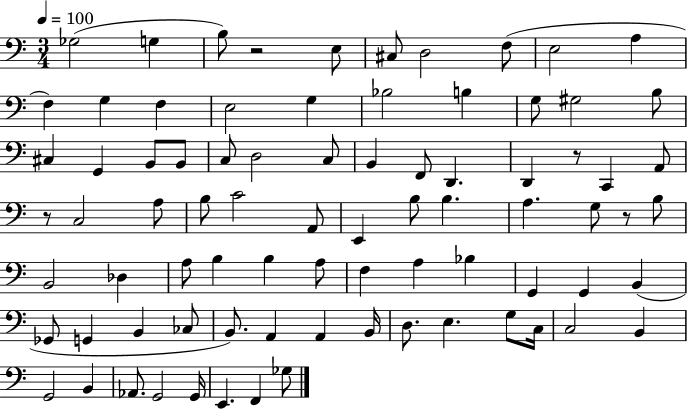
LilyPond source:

{
  \clef bass
  \numericTimeSignature
  \time 3/4
  \key c \major
  \tempo 4 = 100
  ges2( g4 | b8) r2 e8 | cis8 d2 f8( | e2 a4 | \break f4) g4 f4 | e2 g4 | bes2 b4 | g8 gis2 b8 | \break cis4 g,4 b,8 b,8 | c8 d2 c8 | b,4 f,8 d,4. | d,4 r8 c,4 a,8 | \break r8 c2 a8 | b8 c'2 a,8 | e,4 b8 b4. | a4. g8 r8 b8 | \break b,2 des4 | a8 b4 b4 a8 | f4 a4 bes4 | g,4 g,4 b,4( | \break ges,8 g,4 b,4 ces8 | b,8.) a,4 a,4 b,16 | d8. e4. g8 c16 | c2 b,4 | \break g,2 b,4 | aes,8. g,2 g,16 | e,4. f,4 ges8 | \bar "|."
}